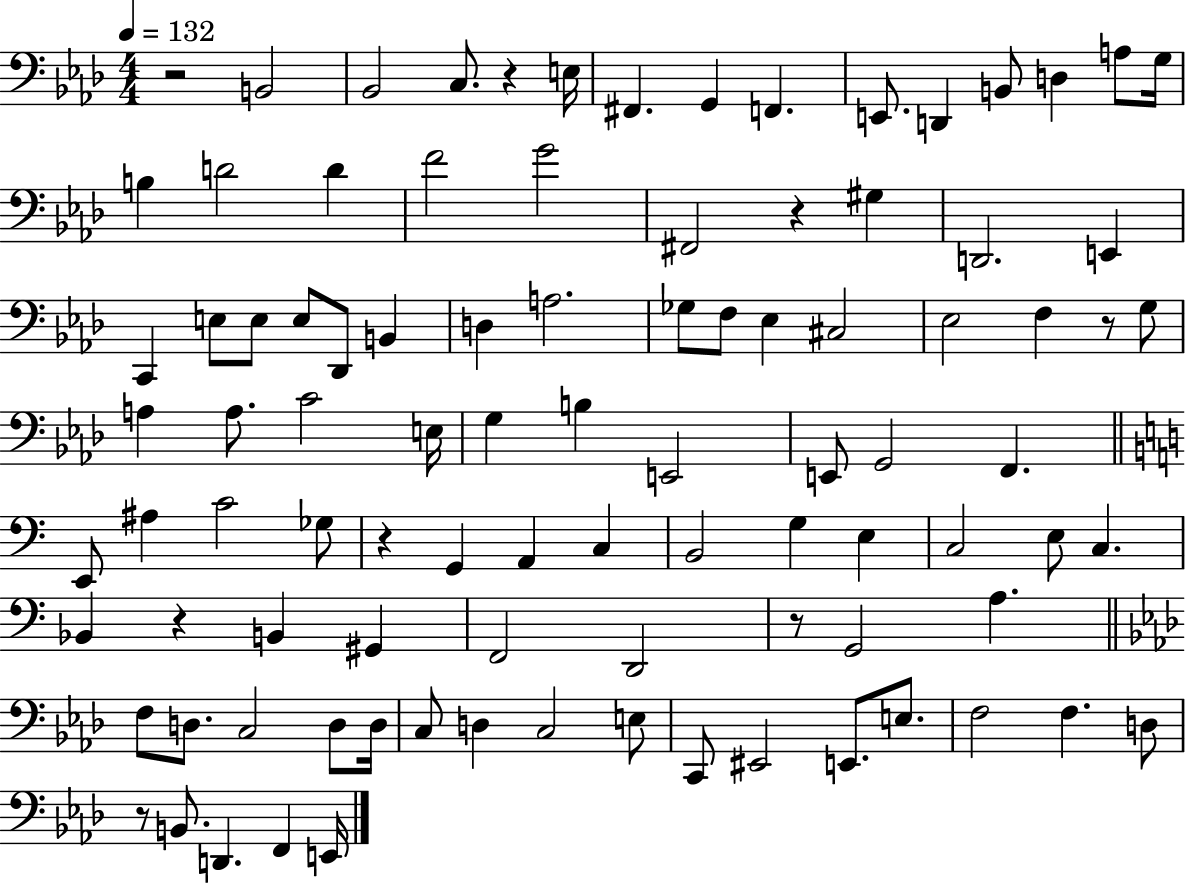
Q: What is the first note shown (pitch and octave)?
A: B2